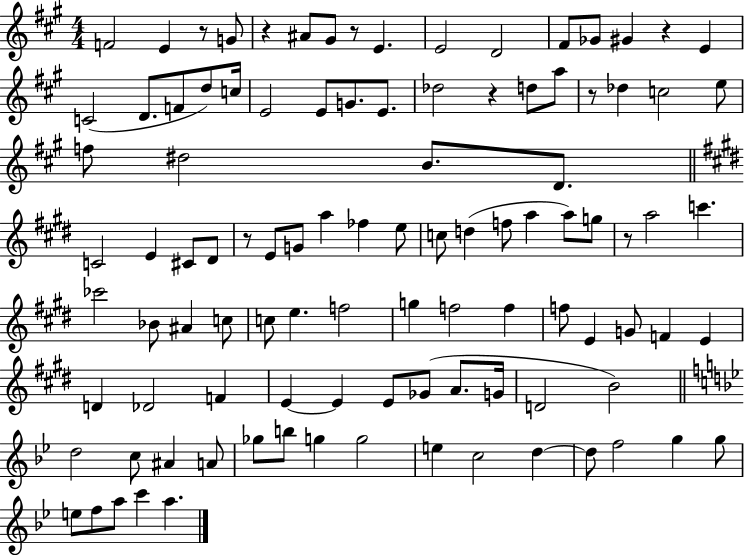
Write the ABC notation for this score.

X:1
T:
M:4/4
L:1/8
K:A
=F4 E2 z =G | z2 ^A G z E3 | E4 D4 | F _G ^G2 z2 E2 |
(=C4 D3/2 =F d) =c/2 | E4 E =G3/2 E3/2 | _d4 z2 =d a | z _d2 =c4 e |
=f ^d4 B3/2 =D3/2 ||
K:E
=C4 E2 ^C D | z E =G a2 _f2 e | =c (=d2 =f a2 a) =g | z a4 =c'3 |
_c'4 _B ^A2 =c | =c e3 =f4 | =g2 =f4 =f2 | =f E2 =G =F2 E2 |
=D2 _D4 =F2 | E2- E2 E (_G A3/2 =G/2 | =D4 B4) ||
K:Bb
d4 c ^A2 =A | _g =b =g2 =g4 | =e2 c4 d2- | d f4 g2 g |
=e f a c'2 a3 |]